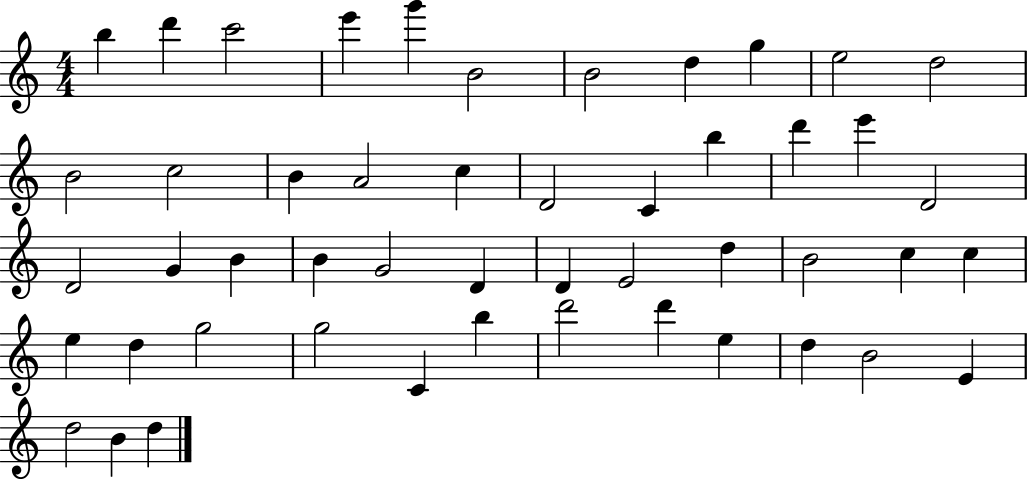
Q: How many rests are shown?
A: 0